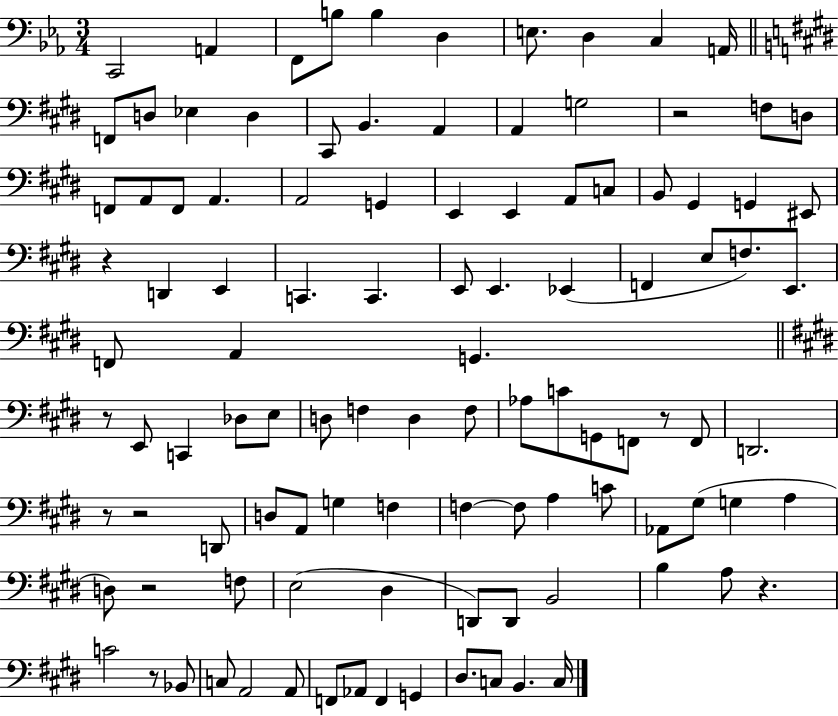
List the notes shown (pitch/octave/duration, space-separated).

C2/h A2/q F2/e B3/e B3/q D3/q E3/e. D3/q C3/q A2/s F2/e D3/e Eb3/q D3/q C#2/e B2/q. A2/q A2/q G3/h R/h F3/e D3/e F2/e A2/e F2/e A2/q. A2/h G2/q E2/q E2/q A2/e C3/e B2/e G#2/q G2/q E#2/e R/q D2/q E2/q C2/q. C2/q. E2/e E2/q. Eb2/q F2/q E3/e F3/e. E2/e. F2/e A2/q G2/q. R/e E2/e C2/q Db3/e E3/e D3/e F3/q D3/q F3/e Ab3/e C4/e G2/e F2/e R/e F2/e D2/h. R/e R/h D2/e D3/e A2/e G3/q F3/q F3/q F3/e A3/q C4/e Ab2/e G#3/e G3/q A3/q D3/e R/h F3/e E3/h D#3/q D2/e D2/e B2/h B3/q A3/e R/q. C4/h R/e Bb2/e C3/e A2/h A2/e F2/e Ab2/e F2/q G2/q D#3/e. C3/e B2/q. C3/s